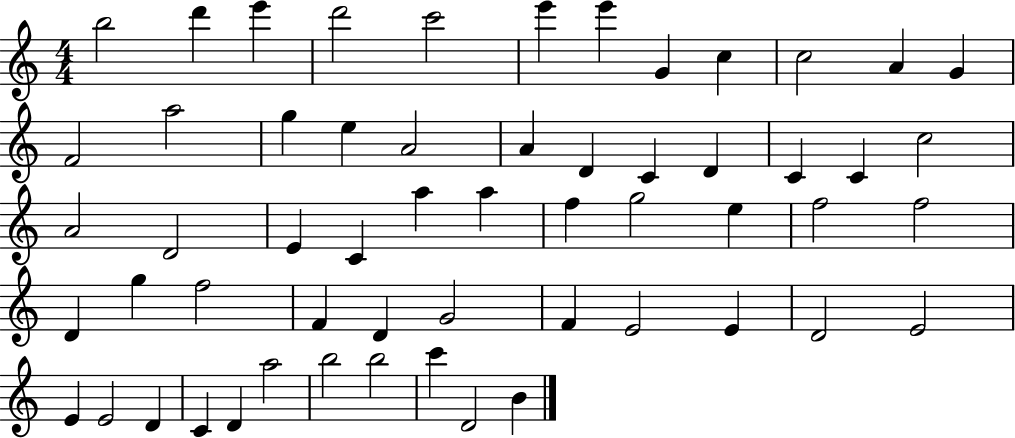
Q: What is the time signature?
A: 4/4